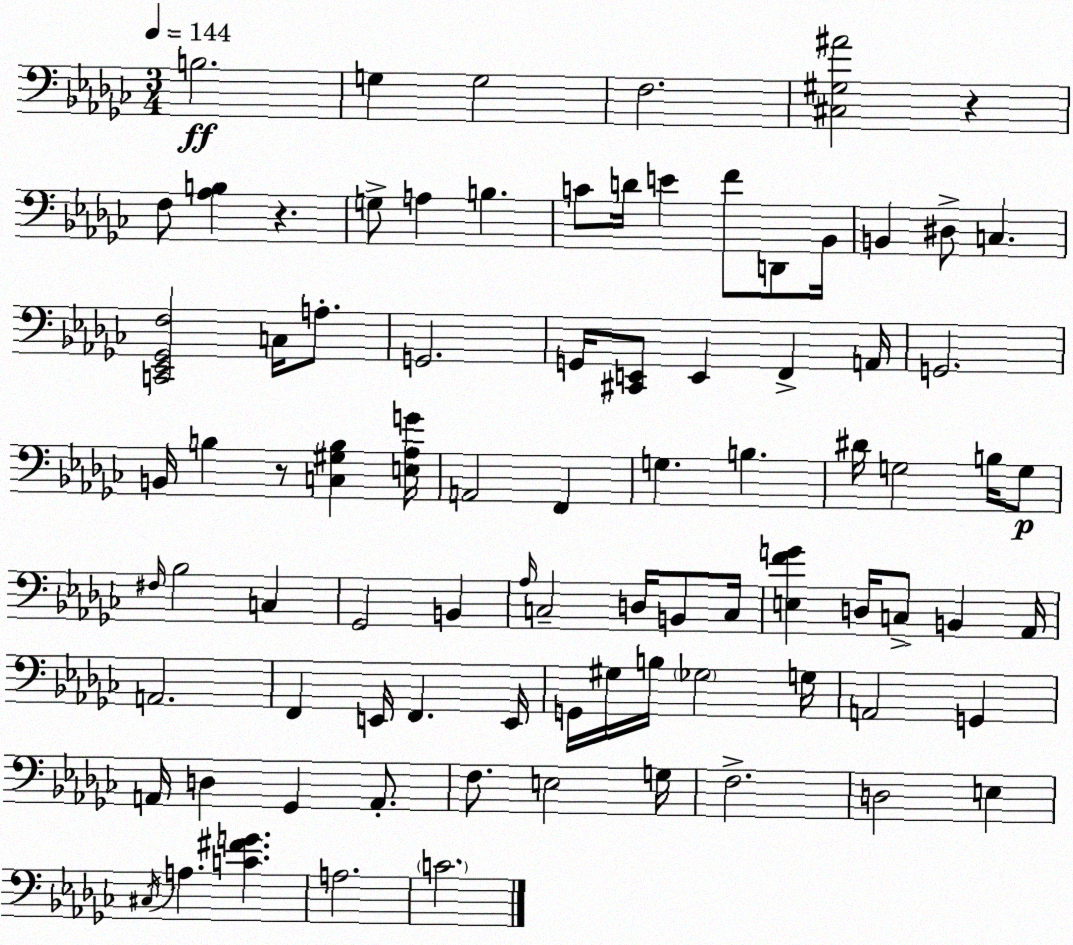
X:1
T:
M:3/4
L:1/8
Q:1/4=144
K:Ebm clef=bass
!ff!=B,6 | =G,2 =G,4 | F,6 | [^C,^G,^A]4 z2 |
F, [A,=B,]2 z3 | !accent!=G, =A,2 =B,3 | =C =D/2 =E2 F =D,, B,,/2 | =B,,2 !accent!^D, =C,3 |
[=C,,E,,G,,F,]4 =C,/2 .=A,3/2 | =G,,6 | =G,,/2 [^C,,=E,,] =E,,2 !accent!F,,2 =A,,/2 | =G,,6 |
=B,,/2 =B,2 z [=C,^G,=B,]2 [=E,A,=G]/2 | =A,,4 F,,2 | =G,3 =B,3 | ^D/2 =G,4 =B,/2 !p!=G, |
{^F,/2} B,4 =C,2 | G,,4 =B,,2 | {A,/2} !tenuto!=C,4 =D,/2 =B,, =C,/2 | [=E,F=G]2 =D,/2 !accent!=C, =B,,2 A,,/2 |
=A,,6 | F,,2 =E,,/2 F,,3 =E,,/2 | =G,,/2 ^G,/2 =B,/2 _G,4 =G,/2 | =A,,4 =G,,2 |
=A,,/2 =D,2 G,,2 .=A,,3/2 | F,3/2 =E,4 =G,/2 | !accent!F,6 | =D,4 =E,2 |
{/^C,/2} =A,3 [=C^F=G]3 | =A,6 | =C6 |]